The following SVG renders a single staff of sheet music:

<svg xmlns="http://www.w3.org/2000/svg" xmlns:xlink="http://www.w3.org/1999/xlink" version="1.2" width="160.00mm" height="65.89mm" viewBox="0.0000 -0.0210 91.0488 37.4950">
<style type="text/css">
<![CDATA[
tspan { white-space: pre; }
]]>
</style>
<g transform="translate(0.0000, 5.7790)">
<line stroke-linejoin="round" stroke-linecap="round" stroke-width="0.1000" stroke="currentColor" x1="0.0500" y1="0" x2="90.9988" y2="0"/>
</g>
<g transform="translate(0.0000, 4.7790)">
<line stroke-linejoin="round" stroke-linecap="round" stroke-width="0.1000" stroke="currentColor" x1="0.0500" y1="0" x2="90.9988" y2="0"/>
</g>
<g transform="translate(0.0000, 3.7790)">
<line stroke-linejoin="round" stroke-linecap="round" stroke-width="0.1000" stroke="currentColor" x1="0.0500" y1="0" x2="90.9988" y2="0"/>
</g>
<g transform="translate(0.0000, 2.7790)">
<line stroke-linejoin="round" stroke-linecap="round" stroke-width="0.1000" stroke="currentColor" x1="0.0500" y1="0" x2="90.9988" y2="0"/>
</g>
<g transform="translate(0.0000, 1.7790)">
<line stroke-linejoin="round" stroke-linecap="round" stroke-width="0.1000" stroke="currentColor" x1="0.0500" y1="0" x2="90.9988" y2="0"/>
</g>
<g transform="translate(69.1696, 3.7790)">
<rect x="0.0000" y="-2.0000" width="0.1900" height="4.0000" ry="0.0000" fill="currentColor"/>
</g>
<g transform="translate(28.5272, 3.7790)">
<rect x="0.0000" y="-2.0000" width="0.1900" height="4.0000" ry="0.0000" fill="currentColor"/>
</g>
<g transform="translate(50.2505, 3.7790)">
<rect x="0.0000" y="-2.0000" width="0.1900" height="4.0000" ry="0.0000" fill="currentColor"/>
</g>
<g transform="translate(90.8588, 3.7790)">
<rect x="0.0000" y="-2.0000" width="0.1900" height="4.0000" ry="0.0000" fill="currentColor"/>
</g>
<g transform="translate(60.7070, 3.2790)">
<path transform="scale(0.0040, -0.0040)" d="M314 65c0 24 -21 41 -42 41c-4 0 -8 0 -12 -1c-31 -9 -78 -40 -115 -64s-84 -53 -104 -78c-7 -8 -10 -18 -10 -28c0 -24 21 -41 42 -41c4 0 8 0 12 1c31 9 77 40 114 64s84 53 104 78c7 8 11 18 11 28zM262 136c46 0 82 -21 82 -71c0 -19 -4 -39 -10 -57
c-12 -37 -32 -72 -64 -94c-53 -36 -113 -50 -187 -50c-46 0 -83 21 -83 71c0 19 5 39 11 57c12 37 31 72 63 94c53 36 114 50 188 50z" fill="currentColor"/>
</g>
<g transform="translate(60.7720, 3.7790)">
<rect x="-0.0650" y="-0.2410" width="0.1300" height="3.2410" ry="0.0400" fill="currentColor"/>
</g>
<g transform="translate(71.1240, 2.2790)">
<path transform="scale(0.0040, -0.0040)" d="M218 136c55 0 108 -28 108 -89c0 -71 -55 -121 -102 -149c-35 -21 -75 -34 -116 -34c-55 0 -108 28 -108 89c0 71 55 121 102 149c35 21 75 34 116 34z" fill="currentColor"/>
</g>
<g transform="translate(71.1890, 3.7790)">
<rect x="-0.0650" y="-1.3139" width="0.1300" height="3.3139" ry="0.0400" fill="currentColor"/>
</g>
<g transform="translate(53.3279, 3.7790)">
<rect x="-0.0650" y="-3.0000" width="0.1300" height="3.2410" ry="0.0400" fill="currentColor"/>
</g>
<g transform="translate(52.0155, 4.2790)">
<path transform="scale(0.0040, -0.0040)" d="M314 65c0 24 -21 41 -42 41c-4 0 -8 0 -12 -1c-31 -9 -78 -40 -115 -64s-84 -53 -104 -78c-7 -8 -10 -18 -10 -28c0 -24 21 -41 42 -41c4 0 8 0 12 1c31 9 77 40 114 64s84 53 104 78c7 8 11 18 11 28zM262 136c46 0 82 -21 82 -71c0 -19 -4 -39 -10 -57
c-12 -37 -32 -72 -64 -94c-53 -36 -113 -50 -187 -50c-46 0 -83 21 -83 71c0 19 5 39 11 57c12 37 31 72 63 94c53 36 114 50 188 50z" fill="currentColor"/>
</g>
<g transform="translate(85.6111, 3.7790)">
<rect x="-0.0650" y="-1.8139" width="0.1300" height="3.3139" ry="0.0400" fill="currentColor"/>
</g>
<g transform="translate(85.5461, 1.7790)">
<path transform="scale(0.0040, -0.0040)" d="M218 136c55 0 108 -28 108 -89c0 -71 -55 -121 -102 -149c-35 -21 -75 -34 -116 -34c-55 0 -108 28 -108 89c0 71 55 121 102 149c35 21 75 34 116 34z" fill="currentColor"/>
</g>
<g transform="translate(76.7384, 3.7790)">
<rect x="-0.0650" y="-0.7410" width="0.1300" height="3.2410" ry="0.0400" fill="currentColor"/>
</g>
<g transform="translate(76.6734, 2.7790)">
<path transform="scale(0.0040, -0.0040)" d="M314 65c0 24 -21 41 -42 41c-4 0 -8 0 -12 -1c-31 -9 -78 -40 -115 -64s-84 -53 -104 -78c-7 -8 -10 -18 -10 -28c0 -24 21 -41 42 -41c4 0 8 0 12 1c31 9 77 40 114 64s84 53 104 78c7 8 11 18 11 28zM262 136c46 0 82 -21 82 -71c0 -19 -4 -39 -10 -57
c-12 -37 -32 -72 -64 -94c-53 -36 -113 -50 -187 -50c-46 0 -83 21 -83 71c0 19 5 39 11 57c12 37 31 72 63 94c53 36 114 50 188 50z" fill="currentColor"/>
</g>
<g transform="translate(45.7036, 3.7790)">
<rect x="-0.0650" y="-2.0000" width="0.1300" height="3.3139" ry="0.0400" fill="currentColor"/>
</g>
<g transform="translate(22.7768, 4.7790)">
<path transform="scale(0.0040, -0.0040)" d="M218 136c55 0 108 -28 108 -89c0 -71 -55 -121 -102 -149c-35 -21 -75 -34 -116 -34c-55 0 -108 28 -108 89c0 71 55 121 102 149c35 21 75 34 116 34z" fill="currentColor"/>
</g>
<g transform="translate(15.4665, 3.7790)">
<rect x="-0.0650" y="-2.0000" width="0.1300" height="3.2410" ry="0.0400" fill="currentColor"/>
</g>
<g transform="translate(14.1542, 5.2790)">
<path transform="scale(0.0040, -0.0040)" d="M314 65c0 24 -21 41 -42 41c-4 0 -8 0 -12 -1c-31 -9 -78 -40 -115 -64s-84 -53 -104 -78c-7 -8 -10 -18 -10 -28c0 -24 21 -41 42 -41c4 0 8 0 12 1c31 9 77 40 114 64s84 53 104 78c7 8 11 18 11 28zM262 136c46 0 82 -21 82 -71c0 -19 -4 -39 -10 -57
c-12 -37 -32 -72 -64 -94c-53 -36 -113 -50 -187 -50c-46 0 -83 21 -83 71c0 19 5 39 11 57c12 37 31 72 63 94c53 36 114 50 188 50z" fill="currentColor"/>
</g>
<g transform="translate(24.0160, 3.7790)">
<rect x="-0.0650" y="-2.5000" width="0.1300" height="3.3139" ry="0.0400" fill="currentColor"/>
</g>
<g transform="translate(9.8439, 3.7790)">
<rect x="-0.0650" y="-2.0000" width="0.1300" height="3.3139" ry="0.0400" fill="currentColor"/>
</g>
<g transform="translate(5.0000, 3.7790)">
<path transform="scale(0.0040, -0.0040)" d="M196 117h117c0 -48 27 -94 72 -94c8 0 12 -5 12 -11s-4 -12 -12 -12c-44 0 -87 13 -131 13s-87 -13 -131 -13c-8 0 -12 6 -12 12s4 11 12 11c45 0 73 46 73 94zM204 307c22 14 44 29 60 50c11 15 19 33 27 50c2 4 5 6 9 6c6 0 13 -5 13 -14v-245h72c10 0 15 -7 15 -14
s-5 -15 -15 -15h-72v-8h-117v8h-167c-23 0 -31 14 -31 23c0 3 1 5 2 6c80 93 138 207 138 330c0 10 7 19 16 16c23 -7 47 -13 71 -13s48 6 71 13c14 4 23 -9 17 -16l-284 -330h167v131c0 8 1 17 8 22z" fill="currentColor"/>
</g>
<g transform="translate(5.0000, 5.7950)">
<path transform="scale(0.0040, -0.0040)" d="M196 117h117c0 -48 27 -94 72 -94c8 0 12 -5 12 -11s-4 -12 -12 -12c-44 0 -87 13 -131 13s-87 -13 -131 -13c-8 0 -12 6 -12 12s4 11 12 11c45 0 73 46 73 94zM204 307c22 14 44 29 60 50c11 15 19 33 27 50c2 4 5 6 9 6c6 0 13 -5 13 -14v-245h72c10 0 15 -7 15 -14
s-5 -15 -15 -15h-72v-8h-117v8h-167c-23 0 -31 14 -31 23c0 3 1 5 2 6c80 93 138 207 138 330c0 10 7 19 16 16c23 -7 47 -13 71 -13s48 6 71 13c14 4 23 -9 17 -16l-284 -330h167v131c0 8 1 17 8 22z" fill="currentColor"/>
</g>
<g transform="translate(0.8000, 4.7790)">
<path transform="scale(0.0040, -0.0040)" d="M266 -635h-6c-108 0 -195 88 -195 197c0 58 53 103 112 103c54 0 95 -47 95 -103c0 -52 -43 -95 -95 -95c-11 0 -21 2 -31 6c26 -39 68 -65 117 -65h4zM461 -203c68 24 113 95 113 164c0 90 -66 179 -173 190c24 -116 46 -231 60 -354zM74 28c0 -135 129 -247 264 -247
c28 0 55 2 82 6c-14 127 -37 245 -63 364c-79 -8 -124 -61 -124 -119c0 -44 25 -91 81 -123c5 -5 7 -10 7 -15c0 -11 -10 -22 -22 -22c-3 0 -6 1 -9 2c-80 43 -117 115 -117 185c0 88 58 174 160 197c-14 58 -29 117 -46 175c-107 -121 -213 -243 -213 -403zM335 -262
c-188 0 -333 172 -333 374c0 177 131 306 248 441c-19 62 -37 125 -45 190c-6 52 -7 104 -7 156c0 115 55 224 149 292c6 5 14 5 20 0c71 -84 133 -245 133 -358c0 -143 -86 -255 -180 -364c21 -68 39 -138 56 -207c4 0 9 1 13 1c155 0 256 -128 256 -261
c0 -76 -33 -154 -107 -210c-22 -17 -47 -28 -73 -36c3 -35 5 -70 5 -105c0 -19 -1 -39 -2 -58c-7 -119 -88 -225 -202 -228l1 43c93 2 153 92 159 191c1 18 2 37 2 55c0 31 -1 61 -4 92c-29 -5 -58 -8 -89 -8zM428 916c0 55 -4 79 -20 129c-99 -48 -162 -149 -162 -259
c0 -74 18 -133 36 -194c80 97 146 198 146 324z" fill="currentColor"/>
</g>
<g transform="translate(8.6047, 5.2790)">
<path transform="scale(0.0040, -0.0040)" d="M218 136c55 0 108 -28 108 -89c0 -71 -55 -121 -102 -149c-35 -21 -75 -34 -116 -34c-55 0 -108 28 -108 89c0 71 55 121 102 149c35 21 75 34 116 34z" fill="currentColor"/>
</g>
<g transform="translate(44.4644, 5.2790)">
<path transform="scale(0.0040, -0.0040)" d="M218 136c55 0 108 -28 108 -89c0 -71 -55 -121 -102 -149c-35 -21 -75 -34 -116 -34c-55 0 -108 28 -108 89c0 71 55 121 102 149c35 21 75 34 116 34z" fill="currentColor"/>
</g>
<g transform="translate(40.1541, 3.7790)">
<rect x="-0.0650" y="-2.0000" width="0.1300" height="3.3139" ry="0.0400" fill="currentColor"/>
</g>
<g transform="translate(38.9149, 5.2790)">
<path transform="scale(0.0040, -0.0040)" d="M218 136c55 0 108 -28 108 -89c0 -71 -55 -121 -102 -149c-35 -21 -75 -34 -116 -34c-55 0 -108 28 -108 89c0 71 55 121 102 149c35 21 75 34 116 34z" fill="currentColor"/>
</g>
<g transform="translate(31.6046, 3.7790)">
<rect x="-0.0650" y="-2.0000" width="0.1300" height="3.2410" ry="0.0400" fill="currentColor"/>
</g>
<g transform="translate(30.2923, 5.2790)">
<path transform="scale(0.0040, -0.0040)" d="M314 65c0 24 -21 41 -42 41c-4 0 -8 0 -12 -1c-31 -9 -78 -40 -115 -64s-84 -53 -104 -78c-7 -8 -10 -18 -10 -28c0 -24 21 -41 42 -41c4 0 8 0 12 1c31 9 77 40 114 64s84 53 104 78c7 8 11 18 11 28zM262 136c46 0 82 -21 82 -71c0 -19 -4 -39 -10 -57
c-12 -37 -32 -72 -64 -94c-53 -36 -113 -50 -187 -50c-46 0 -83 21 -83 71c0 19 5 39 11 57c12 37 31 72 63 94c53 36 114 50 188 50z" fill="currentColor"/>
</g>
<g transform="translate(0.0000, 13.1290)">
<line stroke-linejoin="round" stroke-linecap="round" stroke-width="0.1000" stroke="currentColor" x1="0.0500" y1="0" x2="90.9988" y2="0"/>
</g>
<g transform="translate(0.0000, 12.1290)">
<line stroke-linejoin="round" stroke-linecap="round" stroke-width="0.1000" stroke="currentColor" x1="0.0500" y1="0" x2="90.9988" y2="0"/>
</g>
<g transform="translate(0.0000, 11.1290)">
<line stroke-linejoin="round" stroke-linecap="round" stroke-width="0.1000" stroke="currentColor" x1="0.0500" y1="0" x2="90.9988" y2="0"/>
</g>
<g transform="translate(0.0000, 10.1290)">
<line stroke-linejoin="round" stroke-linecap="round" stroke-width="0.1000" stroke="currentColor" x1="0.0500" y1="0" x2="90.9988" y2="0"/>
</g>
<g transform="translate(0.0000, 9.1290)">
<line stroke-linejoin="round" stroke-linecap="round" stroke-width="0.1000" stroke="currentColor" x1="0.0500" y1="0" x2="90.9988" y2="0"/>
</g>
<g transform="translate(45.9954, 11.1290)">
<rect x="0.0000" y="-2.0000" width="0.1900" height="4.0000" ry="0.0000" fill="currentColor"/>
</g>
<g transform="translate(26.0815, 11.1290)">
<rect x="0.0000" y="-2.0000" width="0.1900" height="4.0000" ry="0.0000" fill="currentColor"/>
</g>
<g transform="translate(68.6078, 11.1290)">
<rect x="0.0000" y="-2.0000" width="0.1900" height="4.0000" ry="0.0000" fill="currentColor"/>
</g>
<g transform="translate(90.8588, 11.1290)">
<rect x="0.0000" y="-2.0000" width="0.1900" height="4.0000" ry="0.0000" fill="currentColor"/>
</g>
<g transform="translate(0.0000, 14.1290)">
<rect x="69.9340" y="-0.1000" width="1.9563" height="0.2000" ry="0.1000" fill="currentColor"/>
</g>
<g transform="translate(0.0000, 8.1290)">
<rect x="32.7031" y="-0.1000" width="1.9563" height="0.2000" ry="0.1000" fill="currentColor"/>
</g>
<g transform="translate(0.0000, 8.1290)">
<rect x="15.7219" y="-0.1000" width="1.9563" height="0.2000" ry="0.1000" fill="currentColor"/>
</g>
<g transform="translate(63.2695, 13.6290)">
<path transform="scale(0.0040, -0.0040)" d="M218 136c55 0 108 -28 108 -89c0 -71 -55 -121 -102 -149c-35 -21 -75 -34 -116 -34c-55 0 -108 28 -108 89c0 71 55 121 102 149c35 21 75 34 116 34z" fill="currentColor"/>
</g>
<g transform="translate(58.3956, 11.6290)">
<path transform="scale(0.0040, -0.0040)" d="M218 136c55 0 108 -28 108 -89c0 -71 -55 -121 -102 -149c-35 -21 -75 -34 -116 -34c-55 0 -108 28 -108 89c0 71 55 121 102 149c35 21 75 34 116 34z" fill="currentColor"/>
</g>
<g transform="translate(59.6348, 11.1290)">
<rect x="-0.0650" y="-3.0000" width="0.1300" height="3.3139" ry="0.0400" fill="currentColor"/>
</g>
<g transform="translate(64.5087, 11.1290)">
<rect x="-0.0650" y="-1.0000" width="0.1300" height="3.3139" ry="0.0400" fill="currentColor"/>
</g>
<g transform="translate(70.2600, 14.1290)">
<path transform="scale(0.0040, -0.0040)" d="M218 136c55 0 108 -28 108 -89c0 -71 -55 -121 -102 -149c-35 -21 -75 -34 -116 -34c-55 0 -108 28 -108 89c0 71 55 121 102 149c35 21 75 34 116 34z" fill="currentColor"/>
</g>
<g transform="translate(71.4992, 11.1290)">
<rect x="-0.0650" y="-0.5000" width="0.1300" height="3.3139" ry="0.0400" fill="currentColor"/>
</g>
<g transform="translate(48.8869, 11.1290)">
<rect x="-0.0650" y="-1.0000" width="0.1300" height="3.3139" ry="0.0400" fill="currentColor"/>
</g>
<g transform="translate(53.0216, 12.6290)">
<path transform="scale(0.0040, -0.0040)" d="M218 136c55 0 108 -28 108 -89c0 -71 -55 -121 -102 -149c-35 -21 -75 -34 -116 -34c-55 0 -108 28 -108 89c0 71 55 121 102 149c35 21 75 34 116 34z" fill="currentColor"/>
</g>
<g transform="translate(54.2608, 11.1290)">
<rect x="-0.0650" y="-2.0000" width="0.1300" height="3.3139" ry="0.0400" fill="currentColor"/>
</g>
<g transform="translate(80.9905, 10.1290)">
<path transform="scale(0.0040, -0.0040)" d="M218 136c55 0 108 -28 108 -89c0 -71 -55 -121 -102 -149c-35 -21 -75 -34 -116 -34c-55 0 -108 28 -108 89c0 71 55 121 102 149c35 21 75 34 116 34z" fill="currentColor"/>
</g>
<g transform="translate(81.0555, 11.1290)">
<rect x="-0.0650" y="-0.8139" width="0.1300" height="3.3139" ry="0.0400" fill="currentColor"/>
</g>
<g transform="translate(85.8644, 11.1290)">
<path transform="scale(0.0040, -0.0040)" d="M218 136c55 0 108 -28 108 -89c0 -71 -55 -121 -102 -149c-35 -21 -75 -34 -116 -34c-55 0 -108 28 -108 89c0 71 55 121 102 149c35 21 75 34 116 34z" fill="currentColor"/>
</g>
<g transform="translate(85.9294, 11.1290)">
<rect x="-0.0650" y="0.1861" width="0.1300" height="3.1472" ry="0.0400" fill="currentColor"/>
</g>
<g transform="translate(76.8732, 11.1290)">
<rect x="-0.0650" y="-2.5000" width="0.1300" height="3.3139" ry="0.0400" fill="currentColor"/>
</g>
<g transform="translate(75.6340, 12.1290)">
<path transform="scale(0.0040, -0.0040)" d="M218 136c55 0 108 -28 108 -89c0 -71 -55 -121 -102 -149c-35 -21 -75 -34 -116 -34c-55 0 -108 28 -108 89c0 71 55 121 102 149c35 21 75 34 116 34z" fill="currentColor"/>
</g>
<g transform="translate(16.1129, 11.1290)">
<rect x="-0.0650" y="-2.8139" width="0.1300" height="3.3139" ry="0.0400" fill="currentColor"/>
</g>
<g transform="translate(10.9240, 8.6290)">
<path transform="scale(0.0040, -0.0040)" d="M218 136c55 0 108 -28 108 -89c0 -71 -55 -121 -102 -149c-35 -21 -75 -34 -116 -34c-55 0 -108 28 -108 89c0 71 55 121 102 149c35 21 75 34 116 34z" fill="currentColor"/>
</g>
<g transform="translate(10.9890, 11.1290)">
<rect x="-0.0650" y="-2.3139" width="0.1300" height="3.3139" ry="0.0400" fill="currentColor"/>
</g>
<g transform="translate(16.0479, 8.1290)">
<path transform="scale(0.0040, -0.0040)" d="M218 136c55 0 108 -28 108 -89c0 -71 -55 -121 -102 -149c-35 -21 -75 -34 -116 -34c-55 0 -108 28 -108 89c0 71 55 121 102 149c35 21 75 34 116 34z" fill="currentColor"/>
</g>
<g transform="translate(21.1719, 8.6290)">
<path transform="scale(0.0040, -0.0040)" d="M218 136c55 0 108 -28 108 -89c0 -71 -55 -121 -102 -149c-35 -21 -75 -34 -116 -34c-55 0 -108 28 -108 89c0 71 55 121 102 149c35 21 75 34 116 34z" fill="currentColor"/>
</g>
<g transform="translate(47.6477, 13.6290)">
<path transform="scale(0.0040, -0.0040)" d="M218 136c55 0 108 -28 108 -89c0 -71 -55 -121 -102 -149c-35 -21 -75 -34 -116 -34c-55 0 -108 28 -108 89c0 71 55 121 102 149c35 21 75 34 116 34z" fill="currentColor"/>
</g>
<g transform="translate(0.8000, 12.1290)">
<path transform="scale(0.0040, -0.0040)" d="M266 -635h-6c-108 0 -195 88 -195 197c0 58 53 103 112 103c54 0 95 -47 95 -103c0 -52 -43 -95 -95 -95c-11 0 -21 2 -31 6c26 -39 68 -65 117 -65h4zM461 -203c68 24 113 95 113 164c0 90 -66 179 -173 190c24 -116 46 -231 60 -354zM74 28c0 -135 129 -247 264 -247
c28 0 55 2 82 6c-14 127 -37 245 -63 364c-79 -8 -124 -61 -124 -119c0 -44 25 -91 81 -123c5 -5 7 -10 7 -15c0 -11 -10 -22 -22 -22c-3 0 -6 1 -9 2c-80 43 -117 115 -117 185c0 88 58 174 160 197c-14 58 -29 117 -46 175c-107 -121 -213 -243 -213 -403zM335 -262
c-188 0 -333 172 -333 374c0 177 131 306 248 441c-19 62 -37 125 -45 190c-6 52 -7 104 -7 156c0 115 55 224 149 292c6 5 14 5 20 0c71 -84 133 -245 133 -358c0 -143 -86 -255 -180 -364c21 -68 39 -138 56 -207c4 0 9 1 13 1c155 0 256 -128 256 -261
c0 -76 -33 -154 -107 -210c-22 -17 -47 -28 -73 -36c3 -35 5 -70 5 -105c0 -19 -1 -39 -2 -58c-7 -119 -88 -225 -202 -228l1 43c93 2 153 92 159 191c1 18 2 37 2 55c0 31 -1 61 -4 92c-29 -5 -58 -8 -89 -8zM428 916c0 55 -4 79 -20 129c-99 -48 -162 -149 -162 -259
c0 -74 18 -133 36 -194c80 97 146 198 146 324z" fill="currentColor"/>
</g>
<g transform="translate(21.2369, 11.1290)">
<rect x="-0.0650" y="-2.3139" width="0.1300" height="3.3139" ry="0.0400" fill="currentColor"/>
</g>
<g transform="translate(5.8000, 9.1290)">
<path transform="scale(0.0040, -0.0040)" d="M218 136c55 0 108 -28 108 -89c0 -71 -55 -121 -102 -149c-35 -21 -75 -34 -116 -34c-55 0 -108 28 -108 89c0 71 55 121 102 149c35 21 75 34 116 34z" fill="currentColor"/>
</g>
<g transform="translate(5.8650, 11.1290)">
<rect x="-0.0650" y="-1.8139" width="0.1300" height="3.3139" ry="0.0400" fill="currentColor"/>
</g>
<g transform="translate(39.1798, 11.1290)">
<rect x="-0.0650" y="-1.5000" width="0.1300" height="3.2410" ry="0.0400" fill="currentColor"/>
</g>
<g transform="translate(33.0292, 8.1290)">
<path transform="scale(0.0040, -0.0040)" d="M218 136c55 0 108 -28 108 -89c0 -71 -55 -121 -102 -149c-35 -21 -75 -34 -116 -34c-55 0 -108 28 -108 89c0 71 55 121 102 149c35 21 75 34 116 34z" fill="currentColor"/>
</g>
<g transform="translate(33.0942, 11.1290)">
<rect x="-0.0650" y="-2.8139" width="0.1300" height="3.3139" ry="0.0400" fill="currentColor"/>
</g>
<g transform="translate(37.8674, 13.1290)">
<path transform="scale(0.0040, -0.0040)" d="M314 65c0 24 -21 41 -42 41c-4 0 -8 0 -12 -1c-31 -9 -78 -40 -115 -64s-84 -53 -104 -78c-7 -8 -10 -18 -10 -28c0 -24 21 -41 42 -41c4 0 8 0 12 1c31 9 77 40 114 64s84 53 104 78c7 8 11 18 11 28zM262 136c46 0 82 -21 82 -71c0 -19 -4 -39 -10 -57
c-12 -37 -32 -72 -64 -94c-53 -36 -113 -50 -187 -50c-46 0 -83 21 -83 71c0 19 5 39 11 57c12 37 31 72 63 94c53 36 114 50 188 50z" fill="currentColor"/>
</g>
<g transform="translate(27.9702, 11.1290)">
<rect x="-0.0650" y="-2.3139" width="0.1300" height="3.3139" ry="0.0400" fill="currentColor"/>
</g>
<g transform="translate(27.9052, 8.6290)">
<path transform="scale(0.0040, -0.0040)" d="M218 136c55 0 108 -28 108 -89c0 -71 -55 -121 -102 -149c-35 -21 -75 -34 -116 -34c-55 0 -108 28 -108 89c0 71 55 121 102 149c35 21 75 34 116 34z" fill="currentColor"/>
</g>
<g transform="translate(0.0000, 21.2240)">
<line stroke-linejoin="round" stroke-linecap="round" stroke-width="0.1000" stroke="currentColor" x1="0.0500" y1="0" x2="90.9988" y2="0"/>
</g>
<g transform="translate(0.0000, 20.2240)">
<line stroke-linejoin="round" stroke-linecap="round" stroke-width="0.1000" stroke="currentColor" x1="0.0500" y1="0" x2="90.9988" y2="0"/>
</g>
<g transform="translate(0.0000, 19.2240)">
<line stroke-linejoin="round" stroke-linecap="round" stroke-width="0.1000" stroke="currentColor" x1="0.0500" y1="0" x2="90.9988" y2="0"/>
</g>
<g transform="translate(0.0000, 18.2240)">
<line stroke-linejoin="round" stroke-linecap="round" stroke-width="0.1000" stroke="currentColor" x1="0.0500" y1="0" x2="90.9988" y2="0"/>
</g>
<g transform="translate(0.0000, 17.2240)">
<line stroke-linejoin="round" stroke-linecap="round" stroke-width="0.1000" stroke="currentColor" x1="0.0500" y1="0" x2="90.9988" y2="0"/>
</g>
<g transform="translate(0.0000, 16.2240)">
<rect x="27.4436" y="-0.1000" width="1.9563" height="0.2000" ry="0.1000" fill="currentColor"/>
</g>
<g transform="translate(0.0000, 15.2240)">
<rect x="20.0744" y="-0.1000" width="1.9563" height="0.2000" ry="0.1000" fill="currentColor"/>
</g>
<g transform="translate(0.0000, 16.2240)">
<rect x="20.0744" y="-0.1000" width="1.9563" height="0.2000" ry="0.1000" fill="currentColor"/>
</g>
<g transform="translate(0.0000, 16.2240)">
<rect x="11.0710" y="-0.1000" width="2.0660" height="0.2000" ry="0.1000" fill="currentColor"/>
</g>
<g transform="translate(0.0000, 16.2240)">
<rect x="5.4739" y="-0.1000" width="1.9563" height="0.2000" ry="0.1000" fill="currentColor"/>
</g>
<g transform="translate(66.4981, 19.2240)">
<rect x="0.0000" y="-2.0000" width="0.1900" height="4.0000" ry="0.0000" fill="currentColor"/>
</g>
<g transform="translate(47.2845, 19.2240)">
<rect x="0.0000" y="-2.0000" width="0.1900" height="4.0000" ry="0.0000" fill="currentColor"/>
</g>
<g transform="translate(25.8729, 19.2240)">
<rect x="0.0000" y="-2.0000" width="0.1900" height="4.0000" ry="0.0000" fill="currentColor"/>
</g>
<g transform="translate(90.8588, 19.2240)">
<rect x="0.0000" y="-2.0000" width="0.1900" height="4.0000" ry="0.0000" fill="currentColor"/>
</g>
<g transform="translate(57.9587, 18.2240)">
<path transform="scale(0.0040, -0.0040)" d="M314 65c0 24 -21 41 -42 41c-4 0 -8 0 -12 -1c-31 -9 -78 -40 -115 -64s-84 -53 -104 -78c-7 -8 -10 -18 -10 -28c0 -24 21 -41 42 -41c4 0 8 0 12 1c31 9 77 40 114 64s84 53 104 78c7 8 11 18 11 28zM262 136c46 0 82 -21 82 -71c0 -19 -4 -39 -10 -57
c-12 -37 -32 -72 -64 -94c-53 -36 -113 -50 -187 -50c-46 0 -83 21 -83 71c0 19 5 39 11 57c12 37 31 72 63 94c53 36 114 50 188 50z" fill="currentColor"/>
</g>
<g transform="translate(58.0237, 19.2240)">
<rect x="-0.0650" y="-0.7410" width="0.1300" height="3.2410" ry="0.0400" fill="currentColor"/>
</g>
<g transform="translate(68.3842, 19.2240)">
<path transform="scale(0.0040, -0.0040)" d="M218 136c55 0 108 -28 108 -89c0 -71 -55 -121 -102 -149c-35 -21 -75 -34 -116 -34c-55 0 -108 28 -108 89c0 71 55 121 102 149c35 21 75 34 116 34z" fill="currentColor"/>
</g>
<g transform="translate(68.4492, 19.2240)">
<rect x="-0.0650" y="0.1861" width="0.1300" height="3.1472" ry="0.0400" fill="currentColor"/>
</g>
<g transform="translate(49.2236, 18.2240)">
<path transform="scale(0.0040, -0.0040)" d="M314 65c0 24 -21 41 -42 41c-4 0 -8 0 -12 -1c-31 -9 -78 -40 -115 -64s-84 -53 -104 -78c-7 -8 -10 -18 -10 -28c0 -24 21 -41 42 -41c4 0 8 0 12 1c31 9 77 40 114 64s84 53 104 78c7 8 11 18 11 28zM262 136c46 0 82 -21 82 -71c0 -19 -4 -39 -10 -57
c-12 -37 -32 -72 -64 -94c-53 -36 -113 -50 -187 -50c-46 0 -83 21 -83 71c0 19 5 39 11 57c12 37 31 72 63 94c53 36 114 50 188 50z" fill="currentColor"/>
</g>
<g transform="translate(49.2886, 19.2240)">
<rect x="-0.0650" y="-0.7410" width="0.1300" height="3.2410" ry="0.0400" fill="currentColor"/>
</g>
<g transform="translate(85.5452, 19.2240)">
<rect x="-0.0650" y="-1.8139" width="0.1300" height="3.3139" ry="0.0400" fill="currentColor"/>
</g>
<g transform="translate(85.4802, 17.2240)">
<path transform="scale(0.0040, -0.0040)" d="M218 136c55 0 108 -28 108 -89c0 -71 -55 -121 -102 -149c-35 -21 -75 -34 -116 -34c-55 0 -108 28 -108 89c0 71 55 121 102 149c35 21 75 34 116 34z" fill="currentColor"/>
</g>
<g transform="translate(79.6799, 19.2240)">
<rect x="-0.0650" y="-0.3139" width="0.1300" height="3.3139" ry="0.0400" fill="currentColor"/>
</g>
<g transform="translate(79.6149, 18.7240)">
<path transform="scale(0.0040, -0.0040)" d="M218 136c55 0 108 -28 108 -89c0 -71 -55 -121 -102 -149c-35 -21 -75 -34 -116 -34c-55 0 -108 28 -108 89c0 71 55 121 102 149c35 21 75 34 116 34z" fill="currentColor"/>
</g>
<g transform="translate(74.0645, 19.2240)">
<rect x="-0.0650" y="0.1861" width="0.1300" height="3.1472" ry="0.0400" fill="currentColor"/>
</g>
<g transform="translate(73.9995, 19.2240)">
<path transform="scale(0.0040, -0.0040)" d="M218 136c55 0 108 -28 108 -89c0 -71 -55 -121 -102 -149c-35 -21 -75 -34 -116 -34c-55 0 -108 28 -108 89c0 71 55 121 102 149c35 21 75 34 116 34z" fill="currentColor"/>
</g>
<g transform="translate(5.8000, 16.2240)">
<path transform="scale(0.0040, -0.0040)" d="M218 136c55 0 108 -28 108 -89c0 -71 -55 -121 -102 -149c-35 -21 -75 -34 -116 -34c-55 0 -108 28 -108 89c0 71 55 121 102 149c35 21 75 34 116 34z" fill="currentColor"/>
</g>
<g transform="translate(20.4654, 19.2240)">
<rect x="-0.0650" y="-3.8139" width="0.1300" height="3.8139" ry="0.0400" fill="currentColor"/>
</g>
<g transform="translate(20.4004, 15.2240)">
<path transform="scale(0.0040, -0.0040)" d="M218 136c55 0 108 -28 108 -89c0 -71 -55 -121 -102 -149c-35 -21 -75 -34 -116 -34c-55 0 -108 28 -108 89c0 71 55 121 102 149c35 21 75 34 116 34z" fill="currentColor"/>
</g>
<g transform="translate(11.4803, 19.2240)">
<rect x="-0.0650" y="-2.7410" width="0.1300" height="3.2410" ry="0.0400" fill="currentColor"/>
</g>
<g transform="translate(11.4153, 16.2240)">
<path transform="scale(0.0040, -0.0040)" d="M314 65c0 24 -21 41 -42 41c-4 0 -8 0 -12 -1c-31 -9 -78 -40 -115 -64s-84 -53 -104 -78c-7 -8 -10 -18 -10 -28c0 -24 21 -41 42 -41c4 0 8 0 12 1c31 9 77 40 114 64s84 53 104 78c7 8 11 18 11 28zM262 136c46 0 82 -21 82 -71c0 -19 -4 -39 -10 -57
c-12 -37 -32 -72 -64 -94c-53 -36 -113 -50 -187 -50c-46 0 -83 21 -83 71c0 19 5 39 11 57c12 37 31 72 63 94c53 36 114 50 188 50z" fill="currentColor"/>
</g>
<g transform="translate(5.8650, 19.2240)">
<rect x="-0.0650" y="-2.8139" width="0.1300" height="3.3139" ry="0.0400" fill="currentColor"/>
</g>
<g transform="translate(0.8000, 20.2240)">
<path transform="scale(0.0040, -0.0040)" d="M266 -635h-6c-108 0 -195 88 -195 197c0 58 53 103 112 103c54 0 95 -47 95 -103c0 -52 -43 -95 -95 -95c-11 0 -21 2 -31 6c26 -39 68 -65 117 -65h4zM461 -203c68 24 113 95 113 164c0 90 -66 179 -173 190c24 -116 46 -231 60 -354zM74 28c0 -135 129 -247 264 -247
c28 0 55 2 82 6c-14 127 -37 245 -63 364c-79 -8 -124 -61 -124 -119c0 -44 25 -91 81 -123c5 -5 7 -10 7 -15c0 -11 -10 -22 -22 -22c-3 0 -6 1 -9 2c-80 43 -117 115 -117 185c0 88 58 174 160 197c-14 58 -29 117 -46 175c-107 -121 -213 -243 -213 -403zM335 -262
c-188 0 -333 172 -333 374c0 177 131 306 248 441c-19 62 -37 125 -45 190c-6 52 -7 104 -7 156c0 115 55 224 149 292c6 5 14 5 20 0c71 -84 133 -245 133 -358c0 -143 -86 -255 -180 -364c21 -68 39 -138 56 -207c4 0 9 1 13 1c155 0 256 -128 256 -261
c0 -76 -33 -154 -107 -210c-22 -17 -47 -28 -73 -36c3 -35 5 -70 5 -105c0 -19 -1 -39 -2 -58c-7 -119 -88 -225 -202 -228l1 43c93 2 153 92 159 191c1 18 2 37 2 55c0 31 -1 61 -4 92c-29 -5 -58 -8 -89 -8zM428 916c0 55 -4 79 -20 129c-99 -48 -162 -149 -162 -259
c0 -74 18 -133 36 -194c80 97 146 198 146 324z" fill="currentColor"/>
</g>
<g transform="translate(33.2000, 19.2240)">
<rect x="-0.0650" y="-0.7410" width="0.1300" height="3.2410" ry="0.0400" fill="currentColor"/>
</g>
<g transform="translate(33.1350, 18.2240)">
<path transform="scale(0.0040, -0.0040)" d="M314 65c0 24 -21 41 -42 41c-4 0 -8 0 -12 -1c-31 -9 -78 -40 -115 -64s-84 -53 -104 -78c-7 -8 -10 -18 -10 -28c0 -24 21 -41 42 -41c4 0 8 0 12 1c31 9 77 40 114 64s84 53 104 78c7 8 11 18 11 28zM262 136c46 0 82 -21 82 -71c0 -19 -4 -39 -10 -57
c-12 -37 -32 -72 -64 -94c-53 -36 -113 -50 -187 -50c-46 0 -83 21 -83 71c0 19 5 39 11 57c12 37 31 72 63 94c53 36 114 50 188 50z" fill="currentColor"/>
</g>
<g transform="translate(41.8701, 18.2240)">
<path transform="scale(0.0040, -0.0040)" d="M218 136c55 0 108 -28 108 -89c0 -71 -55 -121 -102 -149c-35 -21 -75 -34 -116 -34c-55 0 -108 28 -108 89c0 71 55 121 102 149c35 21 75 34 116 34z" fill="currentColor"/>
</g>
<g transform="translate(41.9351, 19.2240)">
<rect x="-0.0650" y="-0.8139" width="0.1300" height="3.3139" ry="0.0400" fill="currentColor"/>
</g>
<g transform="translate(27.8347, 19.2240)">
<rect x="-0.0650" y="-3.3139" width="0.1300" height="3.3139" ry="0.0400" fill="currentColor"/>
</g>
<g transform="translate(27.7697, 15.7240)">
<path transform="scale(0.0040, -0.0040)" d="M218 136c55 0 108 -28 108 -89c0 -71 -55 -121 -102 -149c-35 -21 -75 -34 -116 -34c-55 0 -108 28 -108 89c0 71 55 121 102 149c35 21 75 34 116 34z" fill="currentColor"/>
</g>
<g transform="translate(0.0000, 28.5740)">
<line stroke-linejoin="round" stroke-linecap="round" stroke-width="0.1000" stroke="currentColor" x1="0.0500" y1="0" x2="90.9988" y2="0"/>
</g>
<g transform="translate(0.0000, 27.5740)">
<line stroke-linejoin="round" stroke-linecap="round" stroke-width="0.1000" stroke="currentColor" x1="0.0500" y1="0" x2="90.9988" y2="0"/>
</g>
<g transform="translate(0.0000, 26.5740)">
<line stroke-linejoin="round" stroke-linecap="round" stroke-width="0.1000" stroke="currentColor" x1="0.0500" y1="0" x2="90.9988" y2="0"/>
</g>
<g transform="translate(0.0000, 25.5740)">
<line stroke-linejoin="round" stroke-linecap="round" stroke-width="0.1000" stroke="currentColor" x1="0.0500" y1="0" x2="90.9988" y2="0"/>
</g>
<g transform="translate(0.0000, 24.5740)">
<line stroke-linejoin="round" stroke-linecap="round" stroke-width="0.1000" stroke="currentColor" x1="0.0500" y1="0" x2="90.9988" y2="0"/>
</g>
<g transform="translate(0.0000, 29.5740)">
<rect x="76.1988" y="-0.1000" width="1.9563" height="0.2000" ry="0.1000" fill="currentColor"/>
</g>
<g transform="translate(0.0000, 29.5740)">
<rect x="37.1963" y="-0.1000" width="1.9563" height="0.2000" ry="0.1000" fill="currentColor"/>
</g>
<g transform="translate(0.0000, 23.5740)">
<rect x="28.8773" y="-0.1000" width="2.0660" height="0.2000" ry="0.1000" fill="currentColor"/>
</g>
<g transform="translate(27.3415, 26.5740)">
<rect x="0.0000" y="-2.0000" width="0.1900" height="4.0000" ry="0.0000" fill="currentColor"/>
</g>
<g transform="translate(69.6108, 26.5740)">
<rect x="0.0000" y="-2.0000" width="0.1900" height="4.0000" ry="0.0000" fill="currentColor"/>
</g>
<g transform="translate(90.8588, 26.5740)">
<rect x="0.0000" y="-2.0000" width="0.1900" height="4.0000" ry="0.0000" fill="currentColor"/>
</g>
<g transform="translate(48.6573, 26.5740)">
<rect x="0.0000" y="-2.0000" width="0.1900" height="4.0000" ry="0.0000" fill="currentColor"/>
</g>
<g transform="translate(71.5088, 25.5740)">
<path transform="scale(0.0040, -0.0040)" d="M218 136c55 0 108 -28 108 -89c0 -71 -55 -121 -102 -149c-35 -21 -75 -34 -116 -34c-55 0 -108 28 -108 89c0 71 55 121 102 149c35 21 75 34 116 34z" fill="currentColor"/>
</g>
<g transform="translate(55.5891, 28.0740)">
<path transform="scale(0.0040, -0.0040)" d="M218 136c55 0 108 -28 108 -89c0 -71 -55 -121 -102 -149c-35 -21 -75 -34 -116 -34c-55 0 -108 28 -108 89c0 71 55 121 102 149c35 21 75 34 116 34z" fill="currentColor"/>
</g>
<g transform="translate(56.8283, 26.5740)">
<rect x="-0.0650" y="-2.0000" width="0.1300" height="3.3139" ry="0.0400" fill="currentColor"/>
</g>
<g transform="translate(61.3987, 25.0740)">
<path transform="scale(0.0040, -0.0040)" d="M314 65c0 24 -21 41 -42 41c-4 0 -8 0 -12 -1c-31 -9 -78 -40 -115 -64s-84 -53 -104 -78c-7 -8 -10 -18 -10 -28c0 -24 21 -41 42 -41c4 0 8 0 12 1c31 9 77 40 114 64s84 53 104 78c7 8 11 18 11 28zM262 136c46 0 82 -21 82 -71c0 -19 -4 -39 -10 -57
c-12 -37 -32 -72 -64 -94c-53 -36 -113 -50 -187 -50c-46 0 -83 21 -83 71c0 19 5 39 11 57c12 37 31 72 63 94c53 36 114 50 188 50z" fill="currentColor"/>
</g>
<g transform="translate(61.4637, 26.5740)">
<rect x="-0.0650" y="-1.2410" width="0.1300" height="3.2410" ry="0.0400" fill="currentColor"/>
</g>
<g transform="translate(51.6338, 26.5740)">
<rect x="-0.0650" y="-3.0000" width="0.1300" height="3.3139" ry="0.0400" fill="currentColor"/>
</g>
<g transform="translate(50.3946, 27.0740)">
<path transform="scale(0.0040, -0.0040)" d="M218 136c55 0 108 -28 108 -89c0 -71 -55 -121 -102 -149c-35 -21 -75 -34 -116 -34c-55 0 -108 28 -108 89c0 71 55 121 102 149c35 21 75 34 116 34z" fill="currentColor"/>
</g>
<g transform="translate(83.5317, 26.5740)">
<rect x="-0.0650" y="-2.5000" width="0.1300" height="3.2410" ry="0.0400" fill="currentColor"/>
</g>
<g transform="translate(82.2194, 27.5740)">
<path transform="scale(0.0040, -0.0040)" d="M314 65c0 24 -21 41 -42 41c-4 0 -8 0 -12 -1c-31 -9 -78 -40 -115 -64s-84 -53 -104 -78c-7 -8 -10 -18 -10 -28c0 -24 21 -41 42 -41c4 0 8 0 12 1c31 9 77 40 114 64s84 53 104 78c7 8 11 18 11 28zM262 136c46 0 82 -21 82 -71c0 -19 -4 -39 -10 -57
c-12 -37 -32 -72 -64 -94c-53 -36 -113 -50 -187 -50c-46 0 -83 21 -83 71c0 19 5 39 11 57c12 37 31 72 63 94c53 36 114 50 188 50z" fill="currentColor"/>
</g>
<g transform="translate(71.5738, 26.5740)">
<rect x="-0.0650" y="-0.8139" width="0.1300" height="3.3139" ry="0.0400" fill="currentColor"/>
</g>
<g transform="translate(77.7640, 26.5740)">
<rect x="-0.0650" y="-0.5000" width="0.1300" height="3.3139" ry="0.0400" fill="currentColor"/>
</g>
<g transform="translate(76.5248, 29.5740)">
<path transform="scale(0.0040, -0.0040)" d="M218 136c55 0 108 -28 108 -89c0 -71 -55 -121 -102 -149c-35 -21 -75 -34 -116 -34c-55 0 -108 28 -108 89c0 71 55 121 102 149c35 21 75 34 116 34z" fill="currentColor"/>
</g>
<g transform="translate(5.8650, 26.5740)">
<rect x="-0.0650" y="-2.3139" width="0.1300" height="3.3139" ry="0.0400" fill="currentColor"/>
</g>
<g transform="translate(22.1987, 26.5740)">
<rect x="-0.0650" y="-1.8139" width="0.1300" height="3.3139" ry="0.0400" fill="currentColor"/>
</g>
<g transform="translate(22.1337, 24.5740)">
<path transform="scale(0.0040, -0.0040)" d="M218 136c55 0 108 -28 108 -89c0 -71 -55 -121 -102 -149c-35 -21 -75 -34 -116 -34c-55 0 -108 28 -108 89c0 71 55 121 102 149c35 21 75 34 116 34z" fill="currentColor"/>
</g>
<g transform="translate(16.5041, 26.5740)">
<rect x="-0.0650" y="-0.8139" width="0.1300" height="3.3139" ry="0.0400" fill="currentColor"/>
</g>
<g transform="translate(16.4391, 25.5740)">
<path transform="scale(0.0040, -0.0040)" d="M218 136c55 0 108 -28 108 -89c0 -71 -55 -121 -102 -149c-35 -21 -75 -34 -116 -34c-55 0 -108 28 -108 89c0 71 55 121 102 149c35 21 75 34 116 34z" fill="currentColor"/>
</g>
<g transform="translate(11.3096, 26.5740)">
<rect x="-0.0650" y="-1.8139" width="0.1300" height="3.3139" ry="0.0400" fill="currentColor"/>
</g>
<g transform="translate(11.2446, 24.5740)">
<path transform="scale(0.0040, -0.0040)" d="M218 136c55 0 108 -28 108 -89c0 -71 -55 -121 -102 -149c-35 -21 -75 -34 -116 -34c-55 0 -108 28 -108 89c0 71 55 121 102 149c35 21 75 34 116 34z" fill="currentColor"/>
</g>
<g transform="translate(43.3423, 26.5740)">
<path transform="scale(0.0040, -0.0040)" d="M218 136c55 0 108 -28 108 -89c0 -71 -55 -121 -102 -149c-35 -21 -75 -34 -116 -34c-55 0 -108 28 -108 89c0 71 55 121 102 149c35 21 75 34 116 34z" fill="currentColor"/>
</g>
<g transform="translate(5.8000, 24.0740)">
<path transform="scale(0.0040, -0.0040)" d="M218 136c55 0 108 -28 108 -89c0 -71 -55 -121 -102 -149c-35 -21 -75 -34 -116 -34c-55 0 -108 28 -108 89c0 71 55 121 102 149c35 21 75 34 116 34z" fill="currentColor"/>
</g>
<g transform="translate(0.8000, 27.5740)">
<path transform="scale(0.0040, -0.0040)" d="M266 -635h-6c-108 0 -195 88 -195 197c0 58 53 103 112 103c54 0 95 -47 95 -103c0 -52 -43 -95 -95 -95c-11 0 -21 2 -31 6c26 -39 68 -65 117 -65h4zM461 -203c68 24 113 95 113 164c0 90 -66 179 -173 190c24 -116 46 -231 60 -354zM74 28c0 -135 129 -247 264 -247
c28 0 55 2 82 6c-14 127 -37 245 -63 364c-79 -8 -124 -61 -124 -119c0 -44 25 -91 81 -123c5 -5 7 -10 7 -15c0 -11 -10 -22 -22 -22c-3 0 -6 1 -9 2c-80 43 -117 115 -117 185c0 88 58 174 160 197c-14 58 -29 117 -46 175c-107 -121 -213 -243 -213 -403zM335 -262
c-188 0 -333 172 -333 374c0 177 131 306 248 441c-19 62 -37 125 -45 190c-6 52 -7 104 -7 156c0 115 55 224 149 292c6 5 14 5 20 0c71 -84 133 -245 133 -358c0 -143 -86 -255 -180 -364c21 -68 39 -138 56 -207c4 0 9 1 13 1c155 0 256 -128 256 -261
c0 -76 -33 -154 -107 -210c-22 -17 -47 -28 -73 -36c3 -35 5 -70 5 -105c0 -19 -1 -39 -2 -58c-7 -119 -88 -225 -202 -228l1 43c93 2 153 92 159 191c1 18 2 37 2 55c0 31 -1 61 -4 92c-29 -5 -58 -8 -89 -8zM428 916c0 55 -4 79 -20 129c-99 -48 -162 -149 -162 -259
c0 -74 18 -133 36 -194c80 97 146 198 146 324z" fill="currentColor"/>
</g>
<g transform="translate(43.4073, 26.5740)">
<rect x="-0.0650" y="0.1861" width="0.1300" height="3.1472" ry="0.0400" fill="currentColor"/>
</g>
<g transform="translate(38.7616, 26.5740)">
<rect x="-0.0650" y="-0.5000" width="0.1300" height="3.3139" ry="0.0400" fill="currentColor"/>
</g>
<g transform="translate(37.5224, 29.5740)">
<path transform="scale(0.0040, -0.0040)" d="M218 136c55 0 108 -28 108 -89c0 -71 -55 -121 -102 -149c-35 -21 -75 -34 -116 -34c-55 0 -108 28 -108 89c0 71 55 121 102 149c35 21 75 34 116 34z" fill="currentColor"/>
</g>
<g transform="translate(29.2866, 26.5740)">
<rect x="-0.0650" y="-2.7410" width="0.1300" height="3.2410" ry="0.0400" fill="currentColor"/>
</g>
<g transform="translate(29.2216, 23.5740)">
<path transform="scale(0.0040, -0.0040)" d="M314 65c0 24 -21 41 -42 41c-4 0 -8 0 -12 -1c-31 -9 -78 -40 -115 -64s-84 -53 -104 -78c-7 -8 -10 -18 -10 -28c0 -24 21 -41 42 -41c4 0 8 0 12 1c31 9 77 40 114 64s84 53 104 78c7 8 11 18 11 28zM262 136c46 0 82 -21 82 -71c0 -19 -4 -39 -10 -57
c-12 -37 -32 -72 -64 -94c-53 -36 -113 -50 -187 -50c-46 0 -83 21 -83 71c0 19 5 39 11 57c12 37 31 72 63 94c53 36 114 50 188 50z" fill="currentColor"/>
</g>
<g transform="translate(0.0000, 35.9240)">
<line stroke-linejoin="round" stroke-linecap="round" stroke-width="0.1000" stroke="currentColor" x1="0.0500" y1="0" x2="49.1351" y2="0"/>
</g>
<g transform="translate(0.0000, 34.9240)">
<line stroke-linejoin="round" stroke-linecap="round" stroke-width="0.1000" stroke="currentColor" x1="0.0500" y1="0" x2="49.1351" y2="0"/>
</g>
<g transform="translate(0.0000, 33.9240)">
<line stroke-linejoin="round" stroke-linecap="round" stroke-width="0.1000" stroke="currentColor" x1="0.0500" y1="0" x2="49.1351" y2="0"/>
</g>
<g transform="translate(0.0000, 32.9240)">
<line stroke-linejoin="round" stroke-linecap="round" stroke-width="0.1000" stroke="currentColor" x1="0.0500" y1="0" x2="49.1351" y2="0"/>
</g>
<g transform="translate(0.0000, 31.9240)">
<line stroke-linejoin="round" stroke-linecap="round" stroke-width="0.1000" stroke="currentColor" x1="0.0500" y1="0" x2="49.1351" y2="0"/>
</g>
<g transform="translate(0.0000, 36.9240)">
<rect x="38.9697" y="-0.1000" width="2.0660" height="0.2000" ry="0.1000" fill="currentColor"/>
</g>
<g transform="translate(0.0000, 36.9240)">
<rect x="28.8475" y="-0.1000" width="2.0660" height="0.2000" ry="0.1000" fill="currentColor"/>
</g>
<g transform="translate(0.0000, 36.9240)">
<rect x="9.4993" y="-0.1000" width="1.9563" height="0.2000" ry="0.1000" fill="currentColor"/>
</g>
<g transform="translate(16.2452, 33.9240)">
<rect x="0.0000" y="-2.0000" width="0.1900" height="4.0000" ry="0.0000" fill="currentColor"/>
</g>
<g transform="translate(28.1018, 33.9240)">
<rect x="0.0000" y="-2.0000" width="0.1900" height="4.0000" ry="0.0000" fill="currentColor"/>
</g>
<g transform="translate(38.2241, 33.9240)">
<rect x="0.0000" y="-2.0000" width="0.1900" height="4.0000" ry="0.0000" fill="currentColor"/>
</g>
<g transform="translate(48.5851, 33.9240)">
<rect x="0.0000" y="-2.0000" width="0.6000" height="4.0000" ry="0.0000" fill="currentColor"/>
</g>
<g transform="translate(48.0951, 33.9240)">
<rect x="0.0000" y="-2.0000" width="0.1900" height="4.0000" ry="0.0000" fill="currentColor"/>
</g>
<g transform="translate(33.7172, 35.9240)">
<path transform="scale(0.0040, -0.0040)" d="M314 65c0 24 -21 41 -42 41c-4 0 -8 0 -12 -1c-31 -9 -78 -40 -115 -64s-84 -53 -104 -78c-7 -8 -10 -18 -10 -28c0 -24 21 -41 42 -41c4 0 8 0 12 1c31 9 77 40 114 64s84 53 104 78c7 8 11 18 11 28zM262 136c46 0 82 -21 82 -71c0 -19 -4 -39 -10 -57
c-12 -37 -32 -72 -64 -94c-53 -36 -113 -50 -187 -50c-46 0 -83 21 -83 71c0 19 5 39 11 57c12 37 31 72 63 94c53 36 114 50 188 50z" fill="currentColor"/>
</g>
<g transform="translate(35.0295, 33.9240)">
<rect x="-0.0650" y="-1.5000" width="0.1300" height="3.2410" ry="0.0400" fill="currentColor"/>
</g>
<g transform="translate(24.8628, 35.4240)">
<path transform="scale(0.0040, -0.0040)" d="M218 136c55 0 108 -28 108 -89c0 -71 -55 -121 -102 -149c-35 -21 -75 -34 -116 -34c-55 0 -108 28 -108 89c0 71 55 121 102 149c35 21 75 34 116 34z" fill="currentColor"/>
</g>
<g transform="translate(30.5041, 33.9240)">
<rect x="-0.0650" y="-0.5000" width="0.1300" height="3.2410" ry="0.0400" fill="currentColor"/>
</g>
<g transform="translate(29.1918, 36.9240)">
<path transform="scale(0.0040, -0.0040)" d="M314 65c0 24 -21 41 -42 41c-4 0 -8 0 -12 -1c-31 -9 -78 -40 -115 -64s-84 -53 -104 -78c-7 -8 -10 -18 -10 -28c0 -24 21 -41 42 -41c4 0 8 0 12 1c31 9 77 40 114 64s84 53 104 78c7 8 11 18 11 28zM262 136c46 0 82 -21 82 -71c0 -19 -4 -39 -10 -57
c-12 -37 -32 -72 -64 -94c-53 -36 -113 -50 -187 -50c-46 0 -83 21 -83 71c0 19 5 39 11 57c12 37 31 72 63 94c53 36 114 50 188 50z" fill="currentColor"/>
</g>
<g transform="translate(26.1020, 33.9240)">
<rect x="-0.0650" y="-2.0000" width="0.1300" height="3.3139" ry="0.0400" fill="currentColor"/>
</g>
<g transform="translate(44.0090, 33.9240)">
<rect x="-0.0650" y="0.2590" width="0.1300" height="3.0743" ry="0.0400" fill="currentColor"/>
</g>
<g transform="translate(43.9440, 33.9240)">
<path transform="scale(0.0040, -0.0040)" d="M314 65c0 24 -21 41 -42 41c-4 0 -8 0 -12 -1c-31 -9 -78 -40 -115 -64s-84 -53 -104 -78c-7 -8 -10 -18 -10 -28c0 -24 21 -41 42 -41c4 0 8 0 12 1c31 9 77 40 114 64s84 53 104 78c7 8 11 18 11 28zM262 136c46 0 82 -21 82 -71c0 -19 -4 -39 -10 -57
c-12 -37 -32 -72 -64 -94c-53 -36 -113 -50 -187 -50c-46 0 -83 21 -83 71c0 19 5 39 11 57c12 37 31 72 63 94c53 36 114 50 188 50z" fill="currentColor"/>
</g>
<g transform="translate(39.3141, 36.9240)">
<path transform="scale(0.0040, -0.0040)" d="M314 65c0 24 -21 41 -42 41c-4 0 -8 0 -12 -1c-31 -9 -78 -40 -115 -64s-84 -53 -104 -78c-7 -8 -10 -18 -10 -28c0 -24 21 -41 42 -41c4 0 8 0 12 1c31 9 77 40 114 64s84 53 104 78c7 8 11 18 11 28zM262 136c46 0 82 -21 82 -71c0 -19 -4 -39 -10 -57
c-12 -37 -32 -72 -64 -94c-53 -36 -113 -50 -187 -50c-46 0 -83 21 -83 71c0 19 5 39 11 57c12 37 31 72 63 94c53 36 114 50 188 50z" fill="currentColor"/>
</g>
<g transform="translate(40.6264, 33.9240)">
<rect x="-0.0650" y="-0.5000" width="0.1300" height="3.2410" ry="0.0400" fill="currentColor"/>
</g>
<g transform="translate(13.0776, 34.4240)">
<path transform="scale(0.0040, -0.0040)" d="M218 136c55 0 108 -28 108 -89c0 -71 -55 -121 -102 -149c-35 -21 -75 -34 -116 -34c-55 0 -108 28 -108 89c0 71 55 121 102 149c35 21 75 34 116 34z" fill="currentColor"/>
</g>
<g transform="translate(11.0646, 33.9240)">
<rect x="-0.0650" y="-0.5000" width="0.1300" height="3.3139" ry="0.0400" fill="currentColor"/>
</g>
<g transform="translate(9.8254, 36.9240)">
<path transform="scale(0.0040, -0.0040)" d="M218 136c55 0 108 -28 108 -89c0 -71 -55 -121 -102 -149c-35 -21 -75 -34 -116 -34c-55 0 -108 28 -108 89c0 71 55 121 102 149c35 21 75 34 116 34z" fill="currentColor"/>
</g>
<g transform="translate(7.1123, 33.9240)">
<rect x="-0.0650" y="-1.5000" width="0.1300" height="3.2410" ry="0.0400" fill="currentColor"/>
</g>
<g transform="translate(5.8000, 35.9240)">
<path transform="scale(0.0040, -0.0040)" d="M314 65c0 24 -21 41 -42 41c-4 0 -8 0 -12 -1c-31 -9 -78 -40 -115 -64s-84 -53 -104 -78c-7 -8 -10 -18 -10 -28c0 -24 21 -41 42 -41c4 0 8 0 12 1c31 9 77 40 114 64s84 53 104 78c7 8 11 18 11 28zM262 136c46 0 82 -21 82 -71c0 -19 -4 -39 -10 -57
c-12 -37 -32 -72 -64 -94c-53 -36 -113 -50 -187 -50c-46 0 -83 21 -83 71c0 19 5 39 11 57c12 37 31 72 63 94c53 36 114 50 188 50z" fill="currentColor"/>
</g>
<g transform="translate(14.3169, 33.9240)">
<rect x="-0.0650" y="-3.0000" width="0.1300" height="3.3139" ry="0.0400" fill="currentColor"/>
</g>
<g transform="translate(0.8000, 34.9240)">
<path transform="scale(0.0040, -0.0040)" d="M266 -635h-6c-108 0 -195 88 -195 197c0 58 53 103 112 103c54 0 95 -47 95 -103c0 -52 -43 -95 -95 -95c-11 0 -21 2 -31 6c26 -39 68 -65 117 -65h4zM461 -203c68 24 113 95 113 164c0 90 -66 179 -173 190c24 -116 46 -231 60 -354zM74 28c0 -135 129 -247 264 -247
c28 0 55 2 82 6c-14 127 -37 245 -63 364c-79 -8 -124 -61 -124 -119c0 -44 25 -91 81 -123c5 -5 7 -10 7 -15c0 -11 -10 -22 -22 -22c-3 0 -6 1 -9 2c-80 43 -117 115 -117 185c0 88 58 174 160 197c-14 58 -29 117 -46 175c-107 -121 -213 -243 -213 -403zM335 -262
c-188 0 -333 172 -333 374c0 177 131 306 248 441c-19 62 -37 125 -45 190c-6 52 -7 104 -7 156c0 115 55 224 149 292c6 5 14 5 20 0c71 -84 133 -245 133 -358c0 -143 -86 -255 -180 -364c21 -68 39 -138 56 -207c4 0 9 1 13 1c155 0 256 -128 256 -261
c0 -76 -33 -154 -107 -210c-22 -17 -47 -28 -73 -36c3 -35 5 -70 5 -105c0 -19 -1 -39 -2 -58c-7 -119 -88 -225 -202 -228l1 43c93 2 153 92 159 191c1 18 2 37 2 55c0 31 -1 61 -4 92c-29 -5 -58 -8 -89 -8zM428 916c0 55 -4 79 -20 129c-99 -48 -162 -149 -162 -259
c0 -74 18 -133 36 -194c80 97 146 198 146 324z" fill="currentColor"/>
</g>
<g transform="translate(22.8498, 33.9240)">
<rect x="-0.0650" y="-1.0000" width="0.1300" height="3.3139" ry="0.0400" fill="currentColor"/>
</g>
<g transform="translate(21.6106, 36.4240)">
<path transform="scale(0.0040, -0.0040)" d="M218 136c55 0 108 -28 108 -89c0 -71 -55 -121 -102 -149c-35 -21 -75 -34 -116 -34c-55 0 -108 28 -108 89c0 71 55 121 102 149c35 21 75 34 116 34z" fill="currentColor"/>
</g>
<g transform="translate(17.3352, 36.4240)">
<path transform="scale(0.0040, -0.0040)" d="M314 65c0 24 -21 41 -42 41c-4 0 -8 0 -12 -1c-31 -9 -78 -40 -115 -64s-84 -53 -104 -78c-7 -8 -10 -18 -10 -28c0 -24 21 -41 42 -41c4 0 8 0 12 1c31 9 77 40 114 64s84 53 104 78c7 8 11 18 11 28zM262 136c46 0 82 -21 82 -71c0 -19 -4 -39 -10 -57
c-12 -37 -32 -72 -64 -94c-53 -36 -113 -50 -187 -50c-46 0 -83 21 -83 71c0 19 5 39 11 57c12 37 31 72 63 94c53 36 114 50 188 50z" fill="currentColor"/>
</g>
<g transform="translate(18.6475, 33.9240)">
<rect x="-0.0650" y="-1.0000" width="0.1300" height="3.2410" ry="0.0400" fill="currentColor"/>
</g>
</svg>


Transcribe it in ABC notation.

X:1
T:
M:4/4
L:1/8
K:C
F2 F4 G2 | F4 F2 F2 | A4 c4 | e2 d4 f2 |
f2 g2 a2 g2 | g2 a2 E4 | D2 F2 A2 D2 | C2 G2 d2 B2 |
a2 a4 c'2 | b2 d4 d2 | d4 d4 | B2 B2 c2 f2 |
g2 f2 d2 f2 | a4 C2 B2 | A2 F2 e4 | d2 C2 G4 |
E4 C2 A2 | D4 D2 F2 | C4 E4 | C4 B4 |]